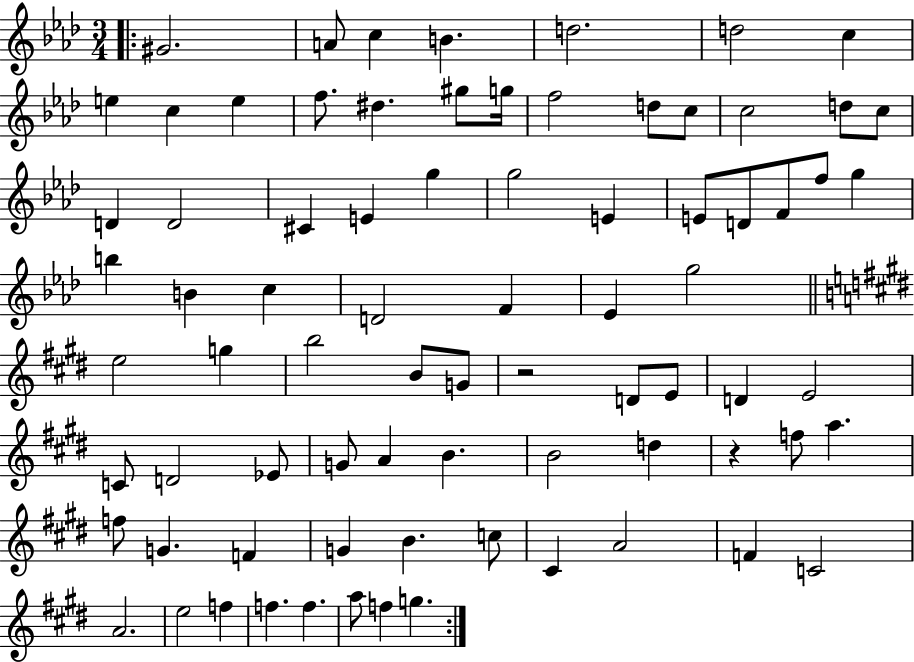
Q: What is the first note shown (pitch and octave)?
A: G#4